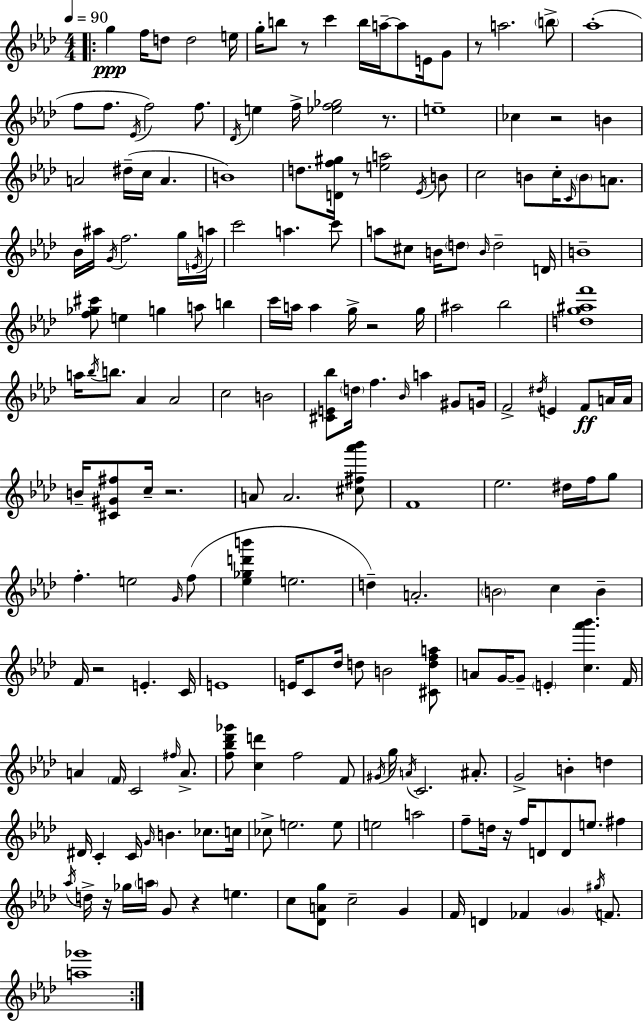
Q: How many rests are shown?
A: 11